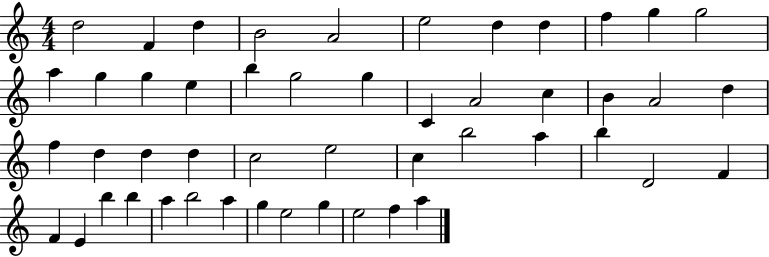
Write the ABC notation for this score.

X:1
T:
M:4/4
L:1/8
K:C
d4 F2 d2 | B4 A4 | e4 d2 d2 | f2 g2 g4 |
a2 g2 g2 e2 | b2 g4 g2 | C2 A4 c2 | B2 A4 d2 |
f2 d2 d2 d2 | c4 e4 | c2 b4 a2 | b2 D4 F2 |
F2 E2 b2 b2 | a2 b4 a2 | g2 e4 g2 | e4 f2 a2 |]